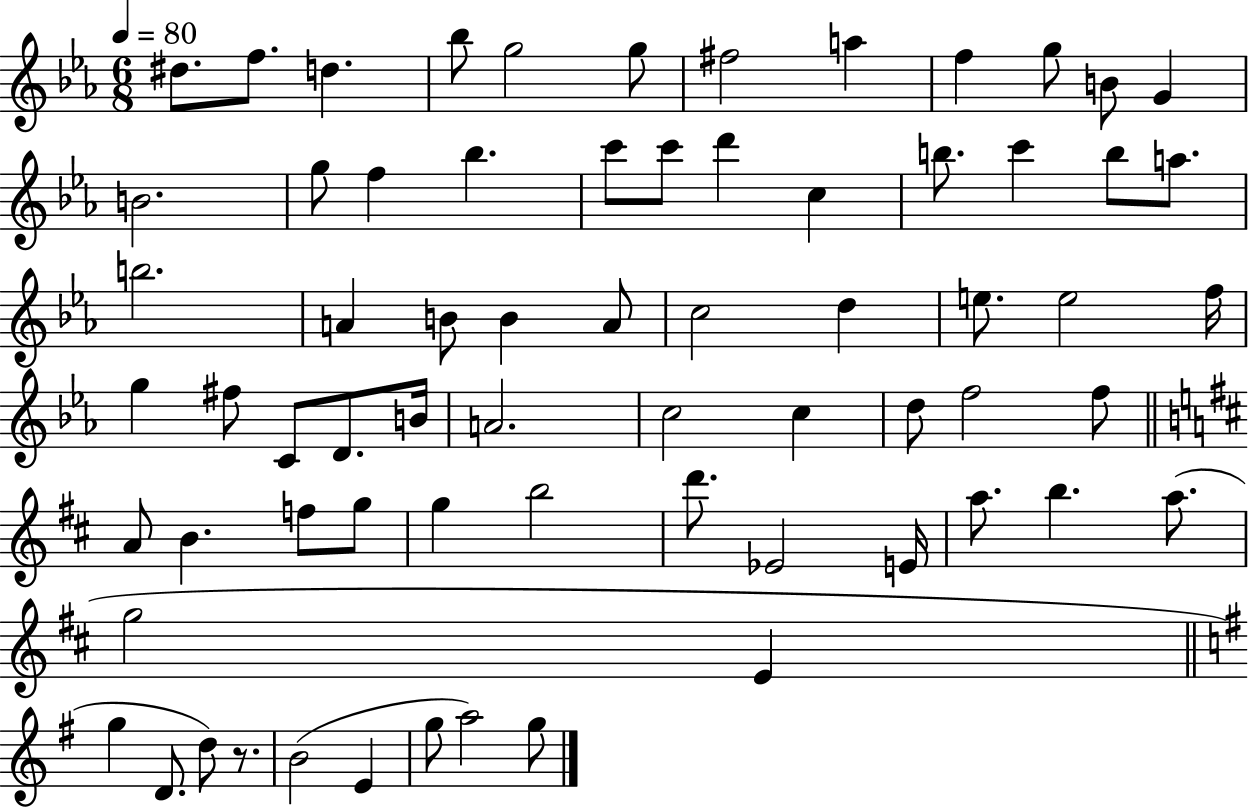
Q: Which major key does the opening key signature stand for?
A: Eb major